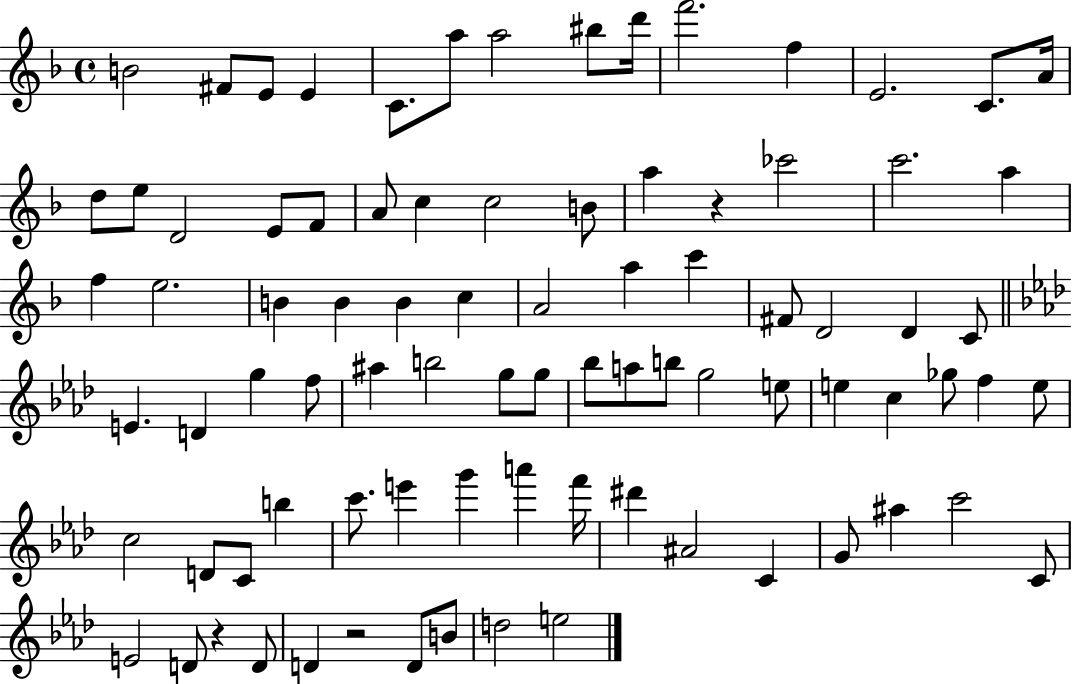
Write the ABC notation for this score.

X:1
T:
M:C
L:1/8
K:F
=B4 ^F E E2 | C3/2 a a4 ^b d'/2 | f'6 f2 | E6 C3/2 A/2 |
d e D4 E F | A c2 c4 =B | a2 z2 _c'4 | c'6 a2 |
f2 e6 | =B2 =B2 =B2 c2 | A4 a2 c'2 | ^F D4 D2 C ||
K:Ab
=E3 =D2 g2 f | ^a2 =b4 g g | b =a =b g4 =e | =e2 c2 _g f2 =e |
c4 =D C =b2 | c'3/2 =e'2 g'2 =a'2 f'/2 | ^d'2 ^A4 C2 | G ^a2 c'4 C |
=E4 =D z2 =D | =D2 z4 =D =B | =d4 =e4 |]